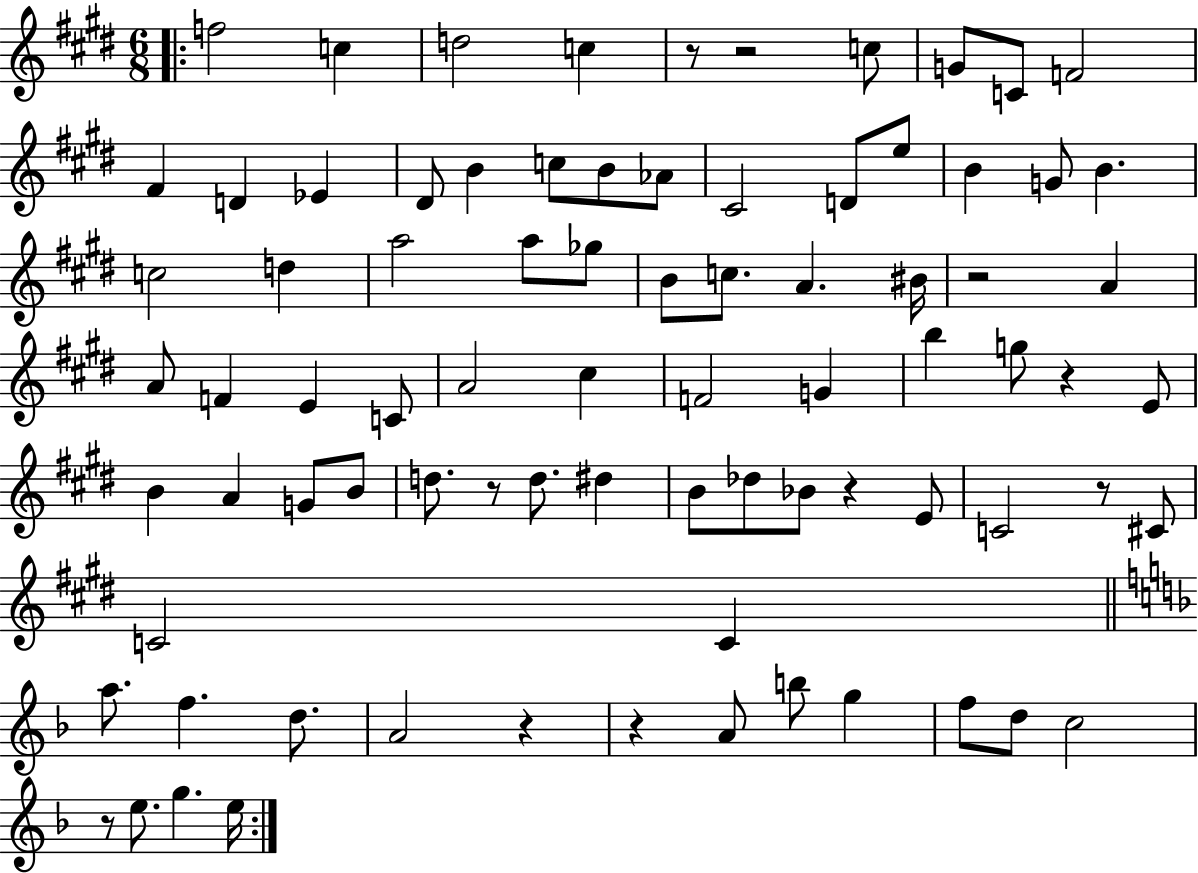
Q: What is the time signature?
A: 6/8